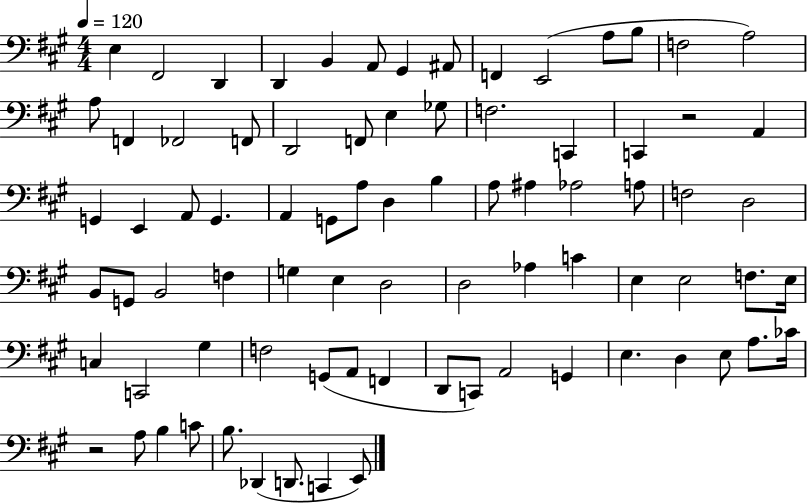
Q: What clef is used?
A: bass